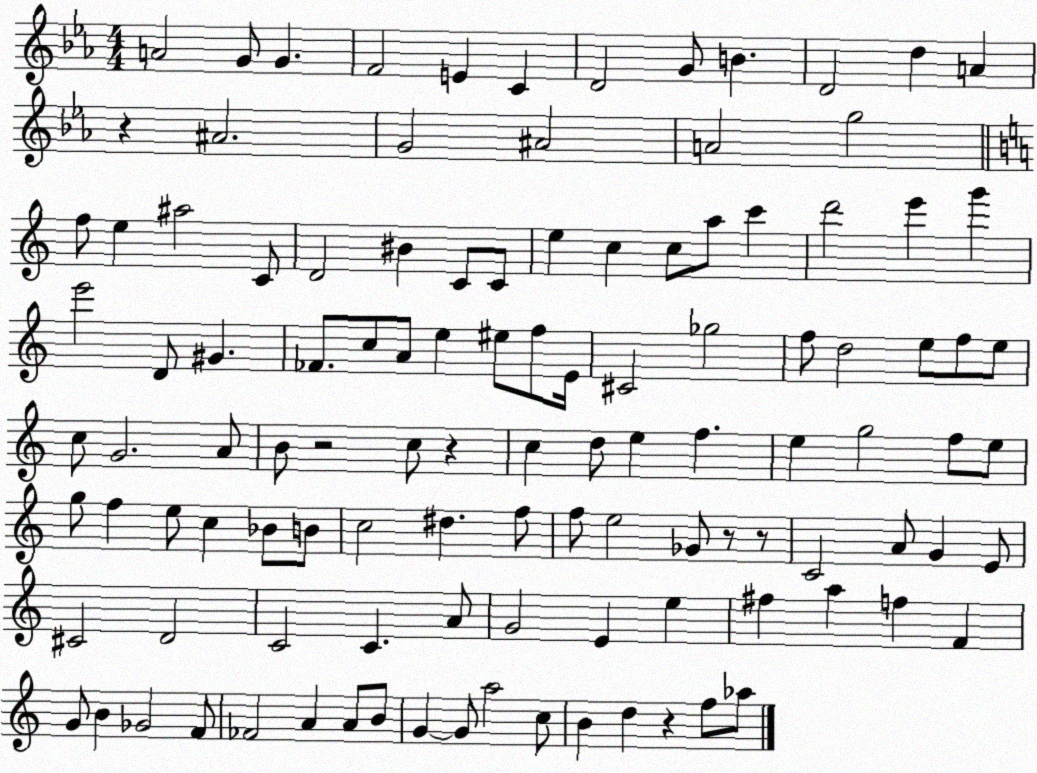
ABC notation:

X:1
T:
M:4/4
L:1/8
K:Eb
=A4 G G3 | F4 =E2 C2 | D4 G =B3 | D4 d2 =A2 |
z2 ^A6 | G4 ^A4 | =A4 g4 ||
K:C
f e2 ^a4 C | D4 ^B2 C C | e2 c2 c a c'2 | d'4 e'2 g'2 |
e'4 D ^G3 | _F3/2 c A e2 ^e =f =E/2 | ^C4 _g4 | f d4 e f e |
c G6 A | B z4 c z2 | c2 d e2 f3 | e2 g4 f e |
g f2 e c2 _B =B | c4 ^d3 f | f e4 _G z z | C4 A G2 E |
^C4 D4 | C4 C3 A | G4 E2 e2 | ^f2 a2 =f2 =F2 |
G B2 _G4 F | _F4 A2 A B | G2- G a4 c | B2 d2 z2 f _a |]